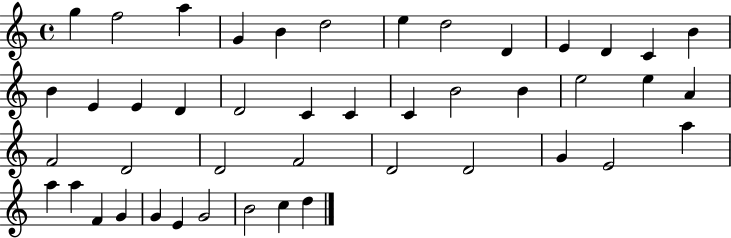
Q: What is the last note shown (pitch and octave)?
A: D5